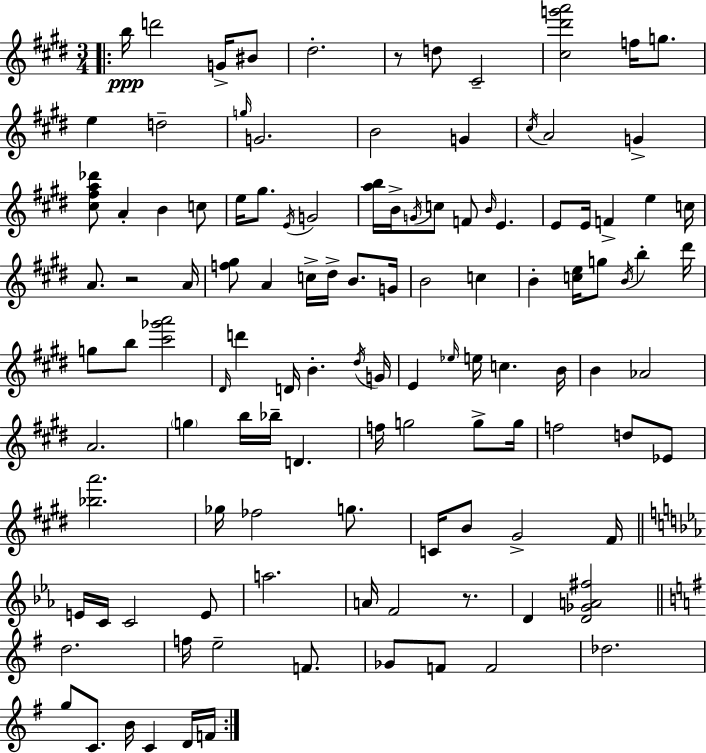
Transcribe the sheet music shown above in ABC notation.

X:1
T:
M:3/4
L:1/8
K:E
|: !ppp!b/2 =d'4 !accent!=G/2 ^B | .d6 | z =d !tenuto!C4 | [cd'=g'a']4 =f/2 =g3/2 |
e2 !tenuto!=d4 | {=g/2} =G6 | B4 =G2 | {/c/2} A4 !accent!=G2 |
[cfa_d'] .A2 B2 =c | e/2 g3/2 {/E/2} =G4 | [ab]/2 !accent!B/2 {/=G/2} =c =F {B/2} E3 | E E/2 !accent!=F2 e2 =c/2 |
A3/2 z4 A/2 | [=fg] A2 !accent!=c/2 !accent!d/2 B3/2 =G/2 | B4 =c2 | .B2 [=ce]/2 =g {/B/2} .b2 d'/2 |
=g b [c'_g'a']4 | {D/2} =d'2 =D/2 .B3 {/^d/2} =G/2 | E2 {_e/2} =e/2 =c3 B/2 | B2 _A4 |
A6 | =g2 b/2 !tenuto!_b/2 =D3 | =f/2 =g4 !accent!=g =g/2 | =f4 =d _E |
[_ba']6 | _g/2 _f4 =g3/2 | =C/2 B !accent!G4 F/2 ||
K:Eb
=E/2 C/2 C4 =E | =a6 | =A/2 F4 z3/2 | D2 [D_G=A^f]4 ||
K:Em
d6 | =f/2 !tenuto!e4 =F3/2 | _G =F =F4 | _d6 |
g C3/2 B/2 C2 D/2 =F/2 :|